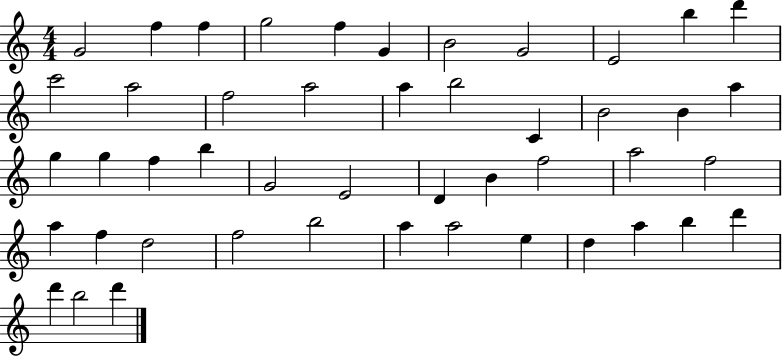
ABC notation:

X:1
T:
M:4/4
L:1/8
K:C
G4 f2 f2 | g4 f2 G2 | B4 G4 | E4 b2 d'2 |
c'4 a4 | f4 a4 | a2 b4 C2 | B4 B2 a2 |
g2 g2 f2 b2 | G4 E4 | D2 B2 f4 | a4 f4 |
a2 f2 d4 | f4 b4 | a2 a4 e2 | d2 a2 b2 d'2 |
d'2 b4 d'2 |]